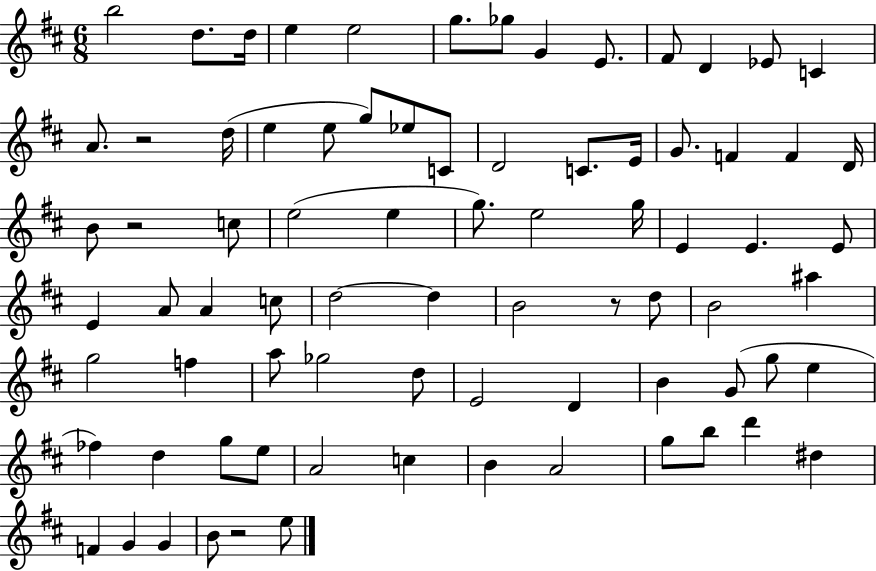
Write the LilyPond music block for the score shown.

{
  \clef treble
  \numericTimeSignature
  \time 6/8
  \key d \major
  b''2 d''8. d''16 | e''4 e''2 | g''8. ges''8 g'4 e'8. | fis'8 d'4 ees'8 c'4 | \break a'8. r2 d''16( | e''4 e''8 g''8) ees''8 c'8 | d'2 c'8. e'16 | g'8. f'4 f'4 d'16 | \break b'8 r2 c''8 | e''2( e''4 | g''8.) e''2 g''16 | e'4 e'4. e'8 | \break e'4 a'8 a'4 c''8 | d''2~ d''4 | b'2 r8 d''8 | b'2 ais''4 | \break g''2 f''4 | a''8 ges''2 d''8 | e'2 d'4 | b'4 g'8( g''8 e''4 | \break fes''4) d''4 g''8 e''8 | a'2 c''4 | b'4 a'2 | g''8 b''8 d'''4 dis''4 | \break f'4 g'4 g'4 | b'8 r2 e''8 | \bar "|."
}